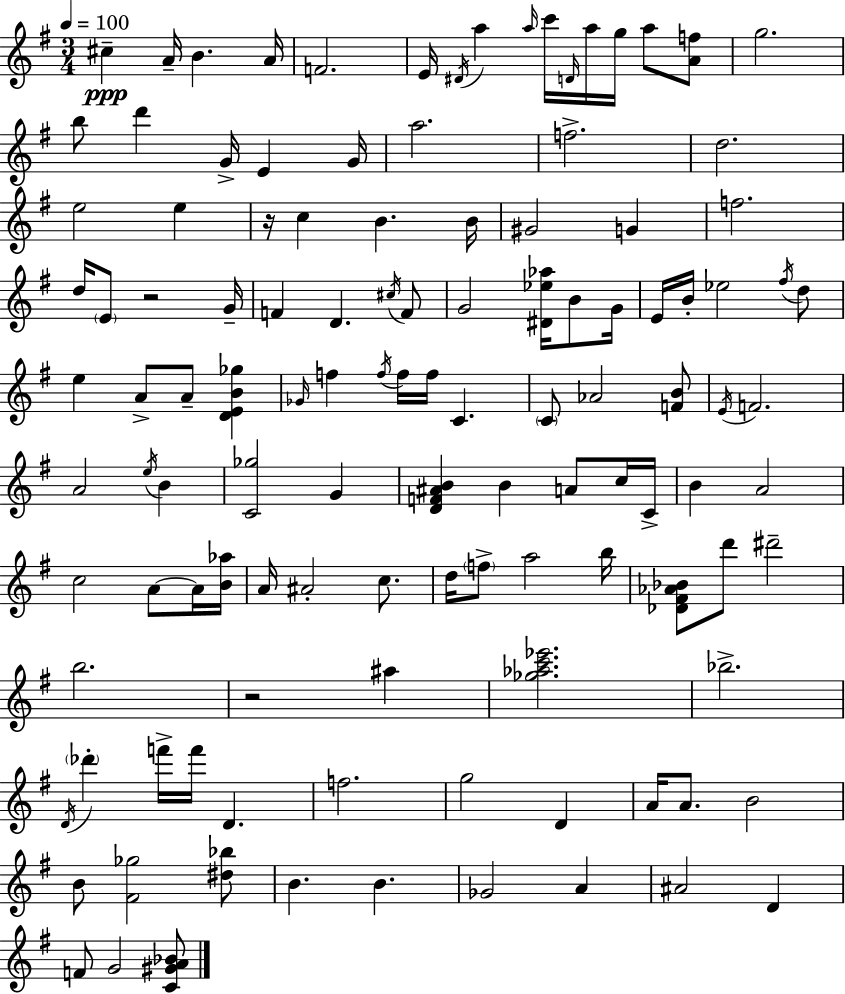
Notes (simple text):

C#5/q A4/s B4/q. A4/s F4/h. E4/s {D#4/s} A5/q {A5/s} C6/s {D4/s} A5/s G5/s A5/e [A4,F5]/e G5/h. B5/e D6/q G4/s E4/q G4/s A5/h. F5/h. D5/h. E5/h E5/q R/s C5/q B4/q. B4/s G#4/h G4/q F5/h. D5/s E4/e R/h G4/s F4/q D4/q. {C#5/s} F4/e G4/h [D#4,Eb5,Ab5]/s B4/e G4/s E4/s B4/s Eb5/h {F#5/s} D5/e E5/q A4/e A4/e [D4,E4,B4,Gb5]/q {Gb4/s} F5/q {F5/s} F5/s F5/s C4/q. C4/e Ab4/h [F4,B4]/e {E4/s} F4/h. A4/h {E5/s} B4/q [C4,Gb5]/h G4/q [D4,F4,A#4,B4]/q B4/q A4/e C5/s C4/s B4/q A4/h C5/h A4/e A4/s [B4,Ab5]/s A4/s A#4/h C5/e. D5/s F5/e A5/h B5/s [Db4,F#4,Ab4,Bb4]/e D6/e D#6/h B5/h. R/h A#5/q [Gb5,Ab5,C6,Eb6]/h. Bb5/h. {D4/s} Db6/q F6/s F6/s D4/q. F5/h. G5/h D4/q A4/s A4/e. B4/h B4/e [F#4,Gb5]/h [D#5,Bb5]/e B4/q. B4/q. Gb4/h A4/q A#4/h D4/q F4/e G4/h [C4,G#4,A4,Bb4]/e